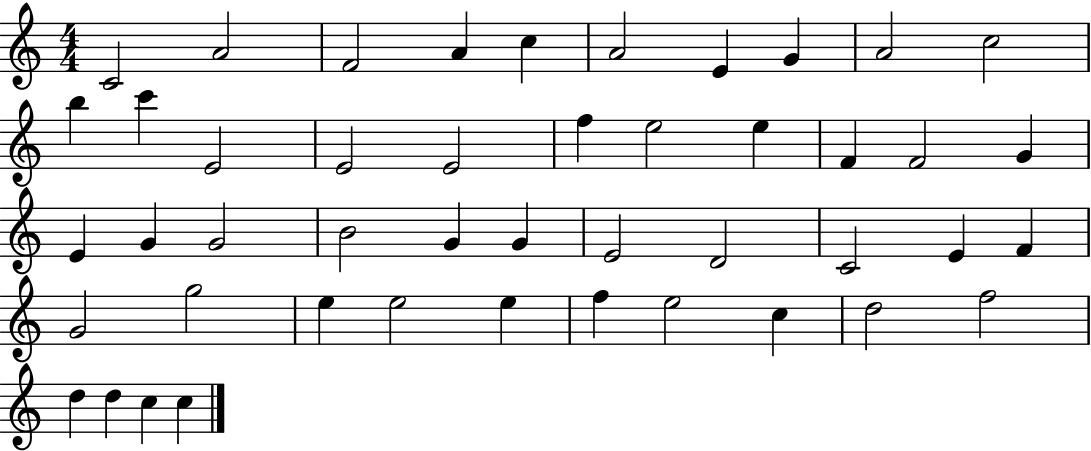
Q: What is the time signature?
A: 4/4